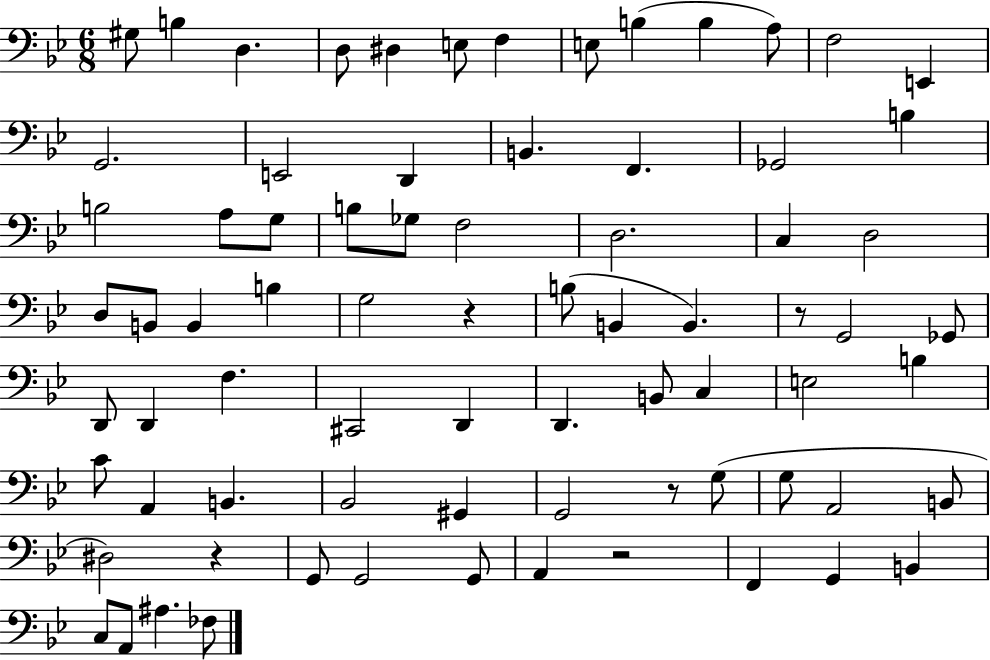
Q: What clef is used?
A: bass